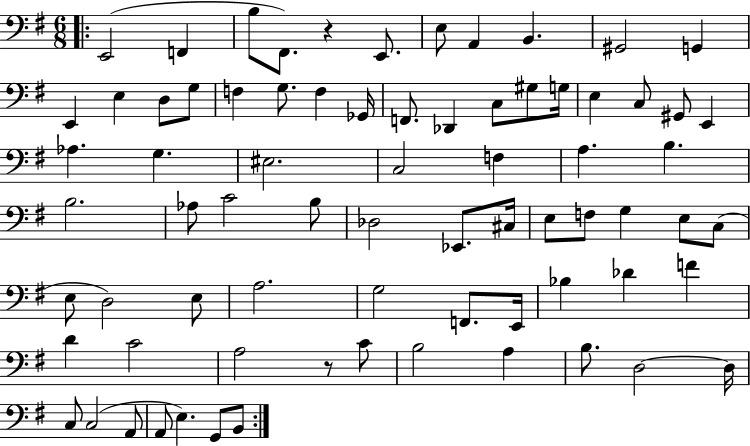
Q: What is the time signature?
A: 6/8